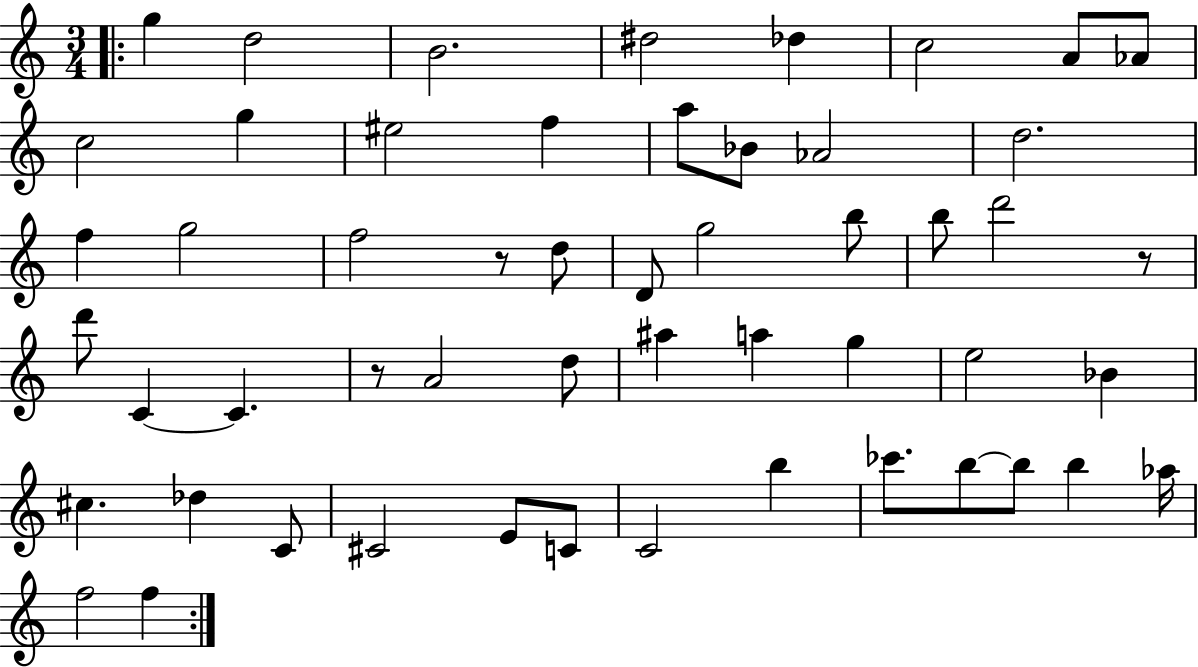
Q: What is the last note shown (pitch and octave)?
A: F5